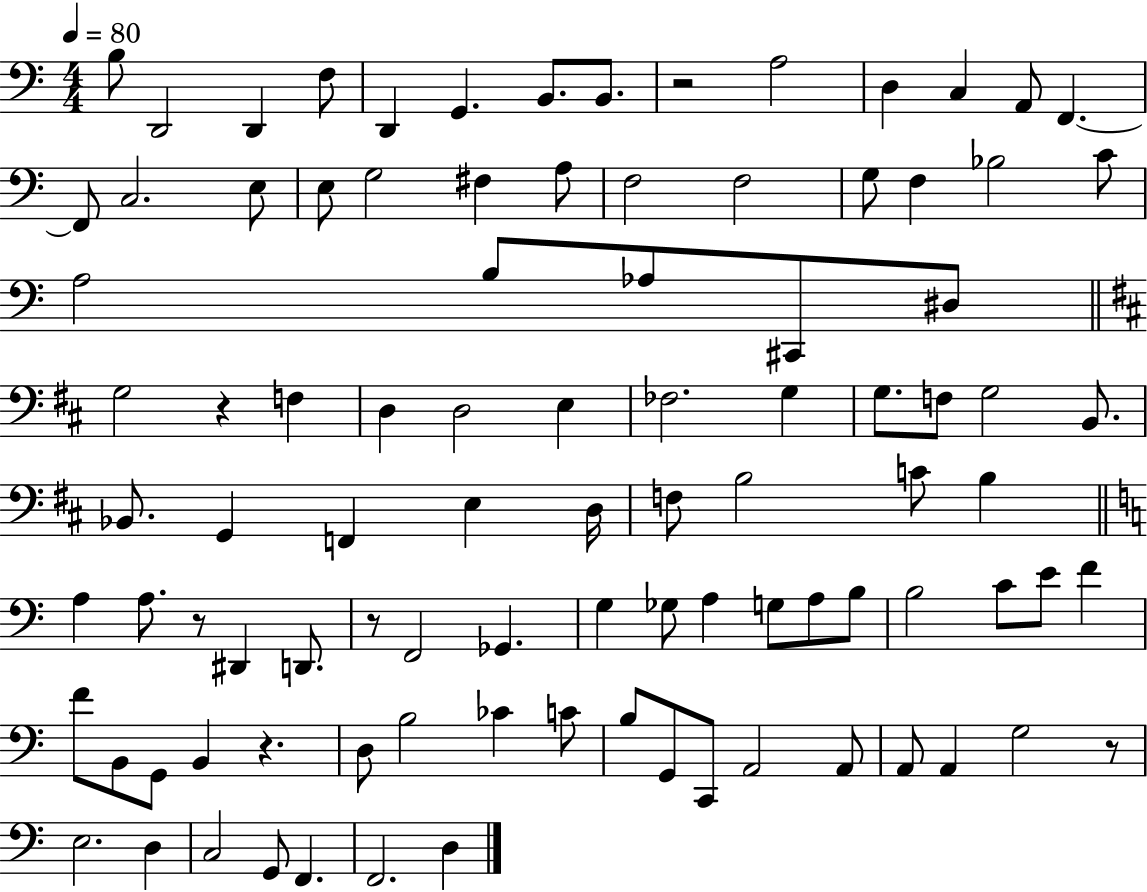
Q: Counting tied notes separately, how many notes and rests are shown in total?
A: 96